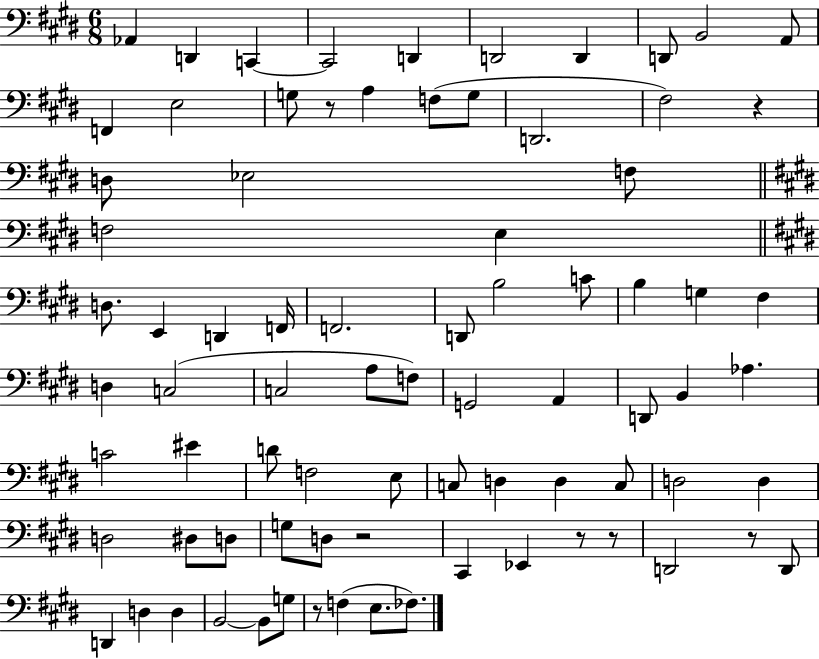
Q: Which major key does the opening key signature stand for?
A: E major